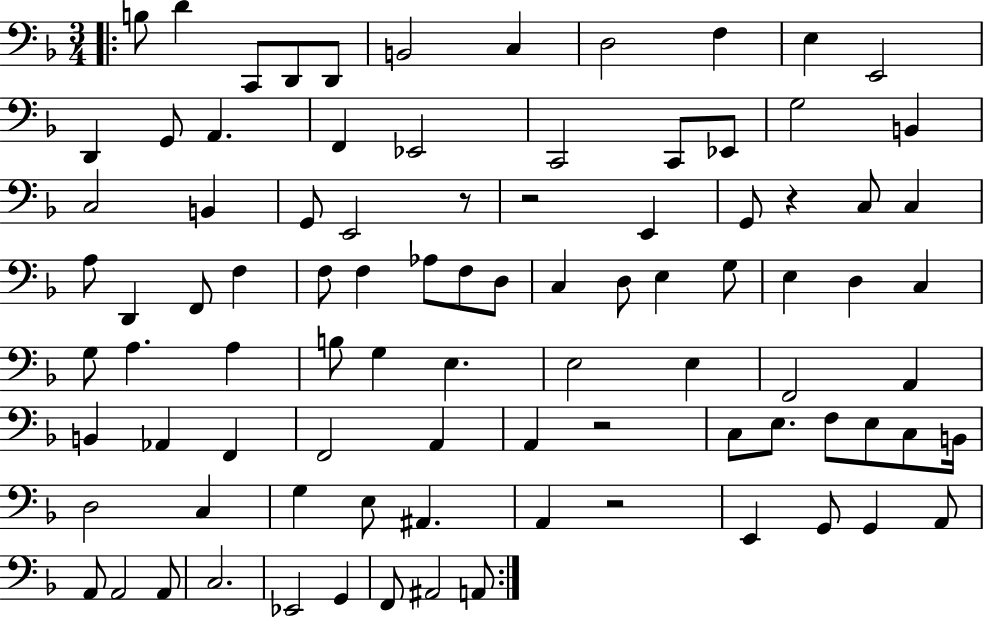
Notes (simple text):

B3/e D4/q C2/e D2/e D2/e B2/h C3/q D3/h F3/q E3/q E2/h D2/q G2/e A2/q. F2/q Eb2/h C2/h C2/e Eb2/e G3/h B2/q C3/h B2/q G2/e E2/h R/e R/h E2/q G2/e R/q C3/e C3/q A3/e D2/q F2/e F3/q F3/e F3/q Ab3/e F3/e D3/e C3/q D3/e E3/q G3/e E3/q D3/q C3/q G3/e A3/q. A3/q B3/e G3/q E3/q. E3/h E3/q F2/h A2/q B2/q Ab2/q F2/q F2/h A2/q A2/q R/h C3/e E3/e. F3/e E3/e C3/e B2/s D3/h C3/q G3/q E3/e A#2/q. A2/q R/h E2/q G2/e G2/q A2/e A2/e A2/h A2/e C3/h. Eb2/h G2/q F2/e A#2/h A2/e